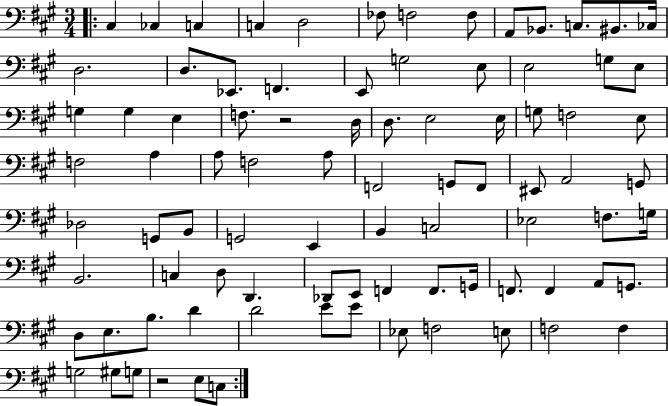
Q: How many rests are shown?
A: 2